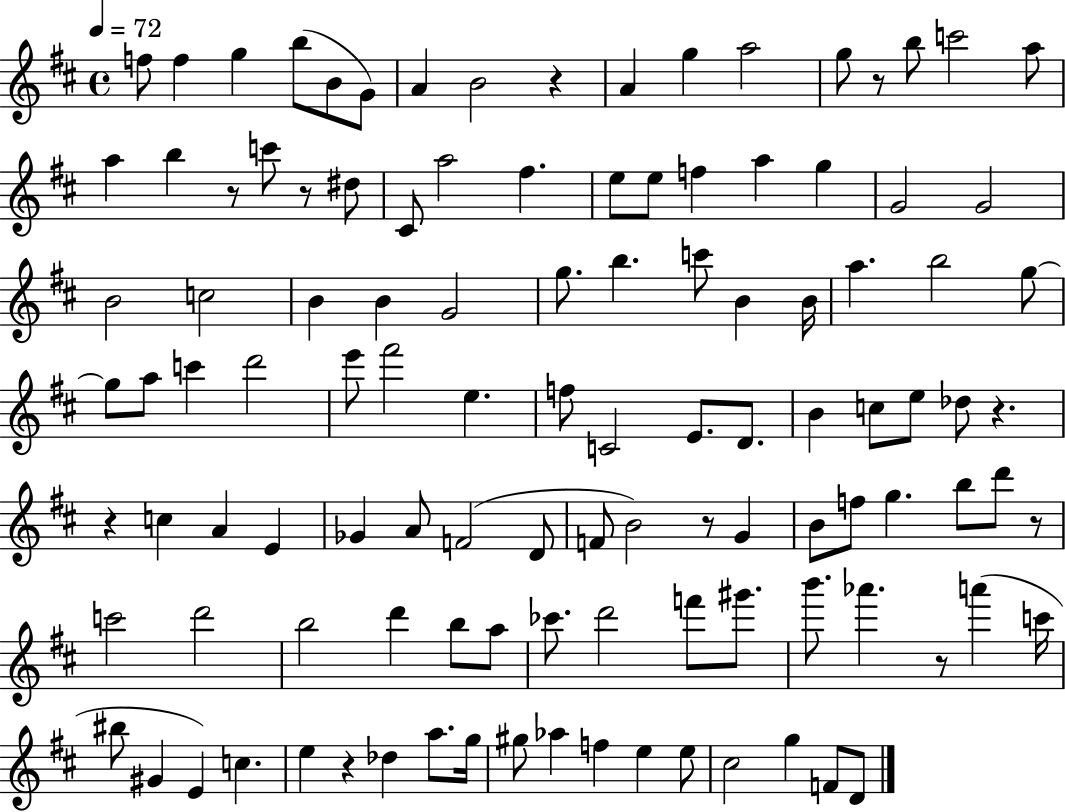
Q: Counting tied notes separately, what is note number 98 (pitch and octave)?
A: E5